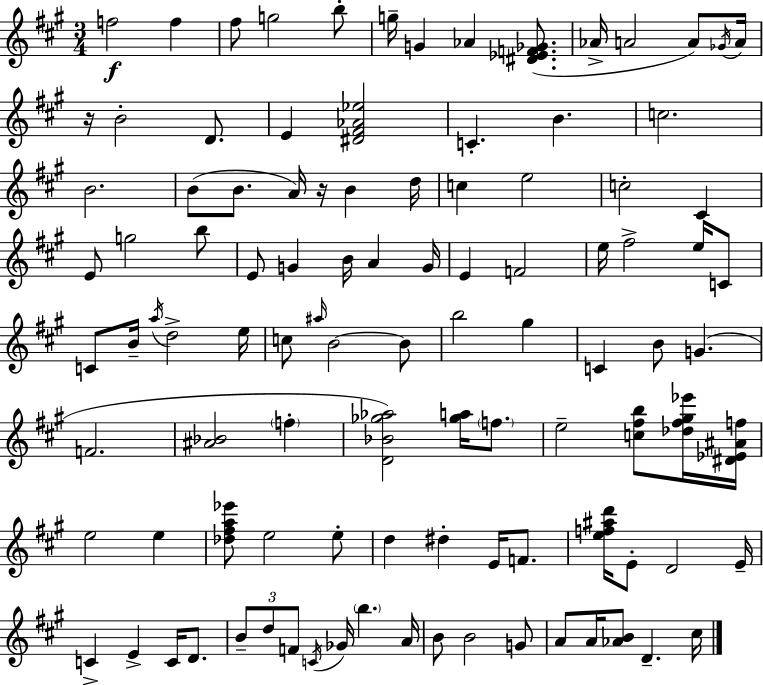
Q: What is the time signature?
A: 3/4